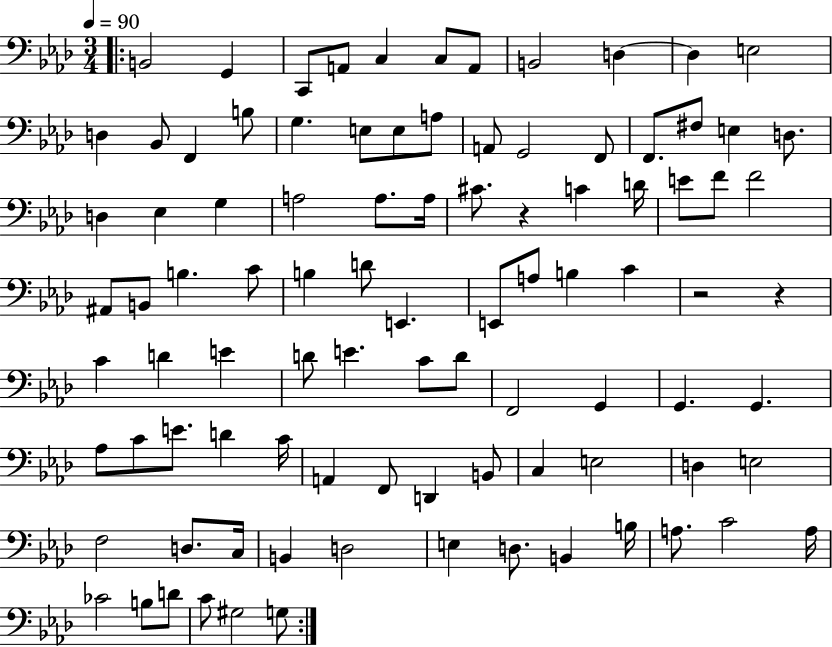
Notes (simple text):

B2/h G2/q C2/e A2/e C3/q C3/e A2/e B2/h D3/q D3/q E3/h D3/q Bb2/e F2/q B3/e G3/q. E3/e E3/e A3/e A2/e G2/h F2/e F2/e. F#3/e E3/q D3/e. D3/q Eb3/q G3/q A3/h A3/e. A3/s C#4/e. R/q C4/q D4/s E4/e F4/e F4/h A#2/e B2/e B3/q. C4/e B3/q D4/e E2/q. E2/e A3/e B3/q C4/q R/h R/q C4/q D4/q E4/q D4/e E4/q. C4/e D4/e F2/h G2/q G2/q. G2/q. Ab3/e C4/e E4/e. D4/q C4/s A2/q F2/e D2/q B2/e C3/q E3/h D3/q E3/h F3/h D3/e. C3/s B2/q D3/h E3/q D3/e. B2/q B3/s A3/e. C4/h A3/s Cb4/h B3/e D4/e C4/e G#3/h G3/e